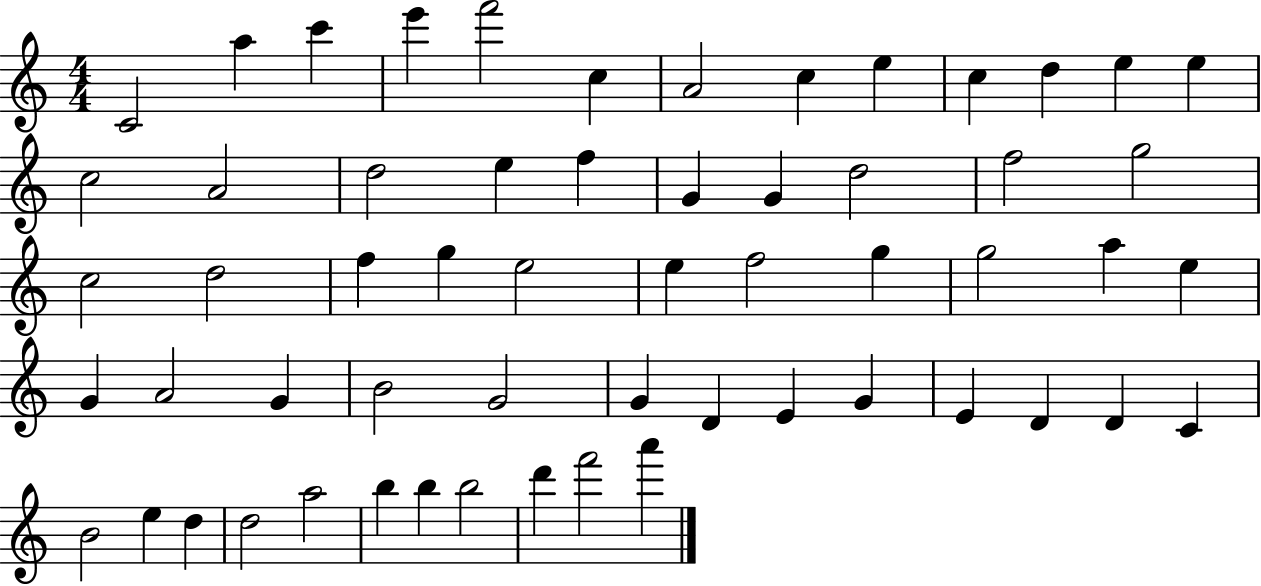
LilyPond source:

{
  \clef treble
  \numericTimeSignature
  \time 4/4
  \key c \major
  c'2 a''4 c'''4 | e'''4 f'''2 c''4 | a'2 c''4 e''4 | c''4 d''4 e''4 e''4 | \break c''2 a'2 | d''2 e''4 f''4 | g'4 g'4 d''2 | f''2 g''2 | \break c''2 d''2 | f''4 g''4 e''2 | e''4 f''2 g''4 | g''2 a''4 e''4 | \break g'4 a'2 g'4 | b'2 g'2 | g'4 d'4 e'4 g'4 | e'4 d'4 d'4 c'4 | \break b'2 e''4 d''4 | d''2 a''2 | b''4 b''4 b''2 | d'''4 f'''2 a'''4 | \break \bar "|."
}